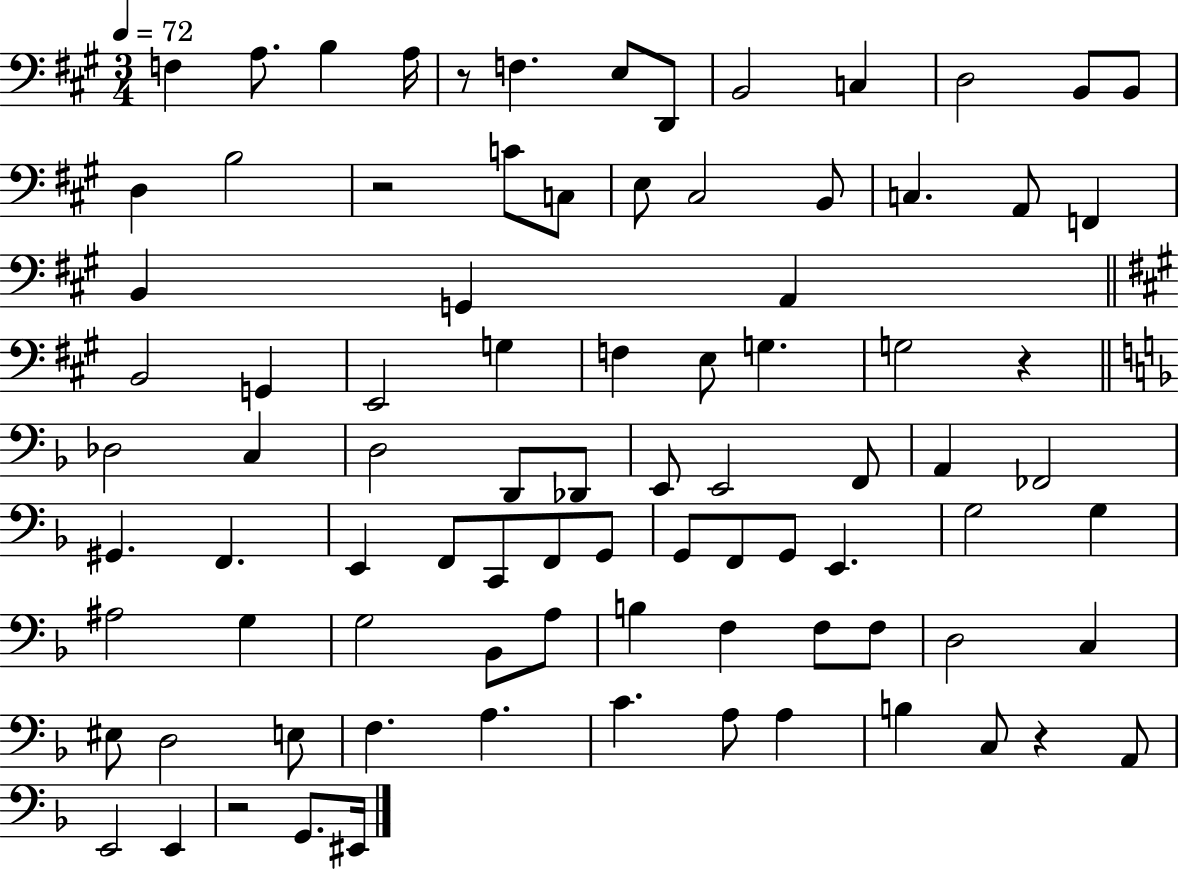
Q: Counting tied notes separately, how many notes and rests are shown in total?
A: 87